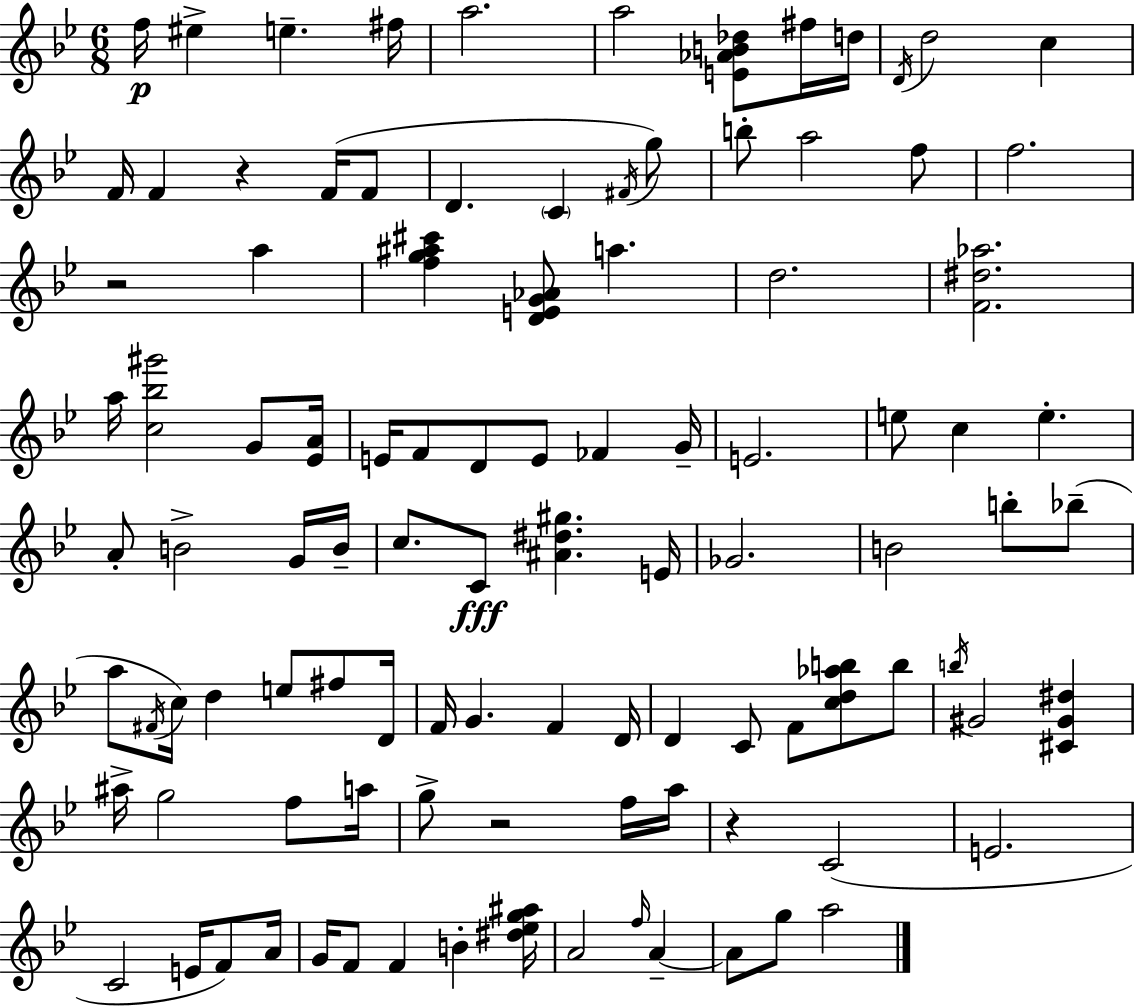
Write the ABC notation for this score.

X:1
T:
M:6/8
L:1/8
K:Gm
!p!f/2 !accent!^e2 !tenuto!=e3 ^f/2 | a6 | a4 [=E_A=B_d] ^f/2 =d/2 | {/D/2} d4 c2 |
F/2 F2 z2 (F/2 F | D3 C2 {/^F/2} g) | .=b a4 f | f6 |
z4 a2 | [fg^a^c']2 [D=EG_A] =a3 | d6 | [F^d_a]6 |
a/2 [cb^g']4 =G [EA]/2 | =E/2 F D =E _F2 !tenuto!G/2 | =E6 | =e c2 .=e3 |
.A !accent!=B4 G/2 !tenuto!=B/2 | c3/2 !fff!C [^A^d^g]3 =E/2 | _G6 | =B4 .=b (!tenuto!_b |
a {/^F/2} c/2) d2 =e ^f D/2 | F/2 G3 F2 D/2 | D2 C F [cd_a=b] =b | {/=b/2} ^G4 [^C^G^d]2 |
!accent!^a/2 g4 f =a/2 | !accent!g z4 f/2 a/2 | z2 (C4 | =E6 |
C4 =E/2 F) A/2 | G/2 F F2 .=B2 [^deg^a]/2 | A4 {f/2} !tenuto!A2- | A g a4 |]